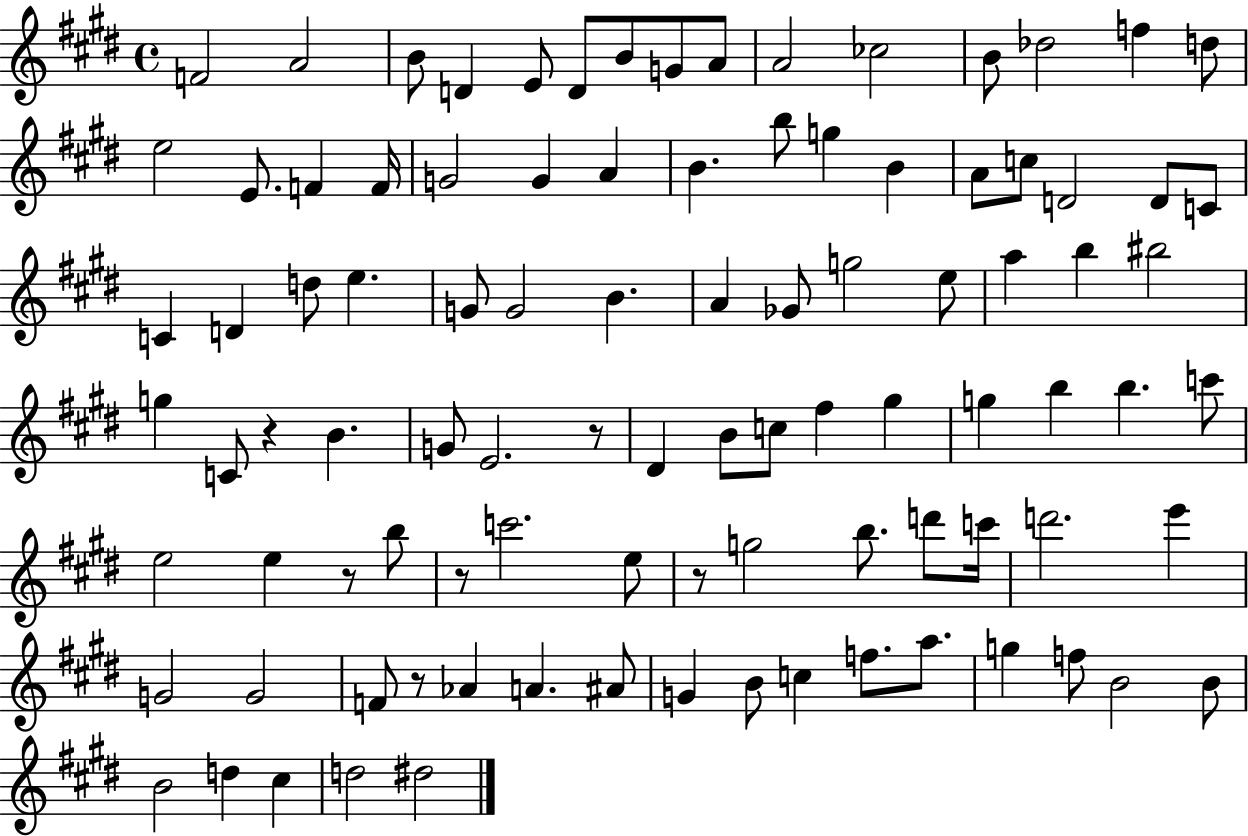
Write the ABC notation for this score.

X:1
T:
M:C
L:1/8
K:E
=F4 A4 | B =D2 E =D B =G A | A4 _c4 | B _d4 =f2 =d |
e4 E3/2 =F2 =F/2 | =G4 =G2 A2 | B3 b =g2 B2 | A =c =D4 =D =C |
=C2 =D2 =d e3 | =G =G4 B3 | A2 _G =g4 e | a2 b2 ^b4 |
=g2 =C z2 B3 | =G E6 z | D2 B =c f2 g2 | =g2 b2 b3 =c' |
e4 e2 z b | z =c'6 e | z =g4 b3/2 =d' =c'/2 | =d'6 e'2 |
=G4 =G4 | =F z _A2 =A3 ^A | =G2 B =c2 =f3/2 a3/2 | =g2 =f B4 B |
B4 =d2 c2 | =d4 ^d4 |]